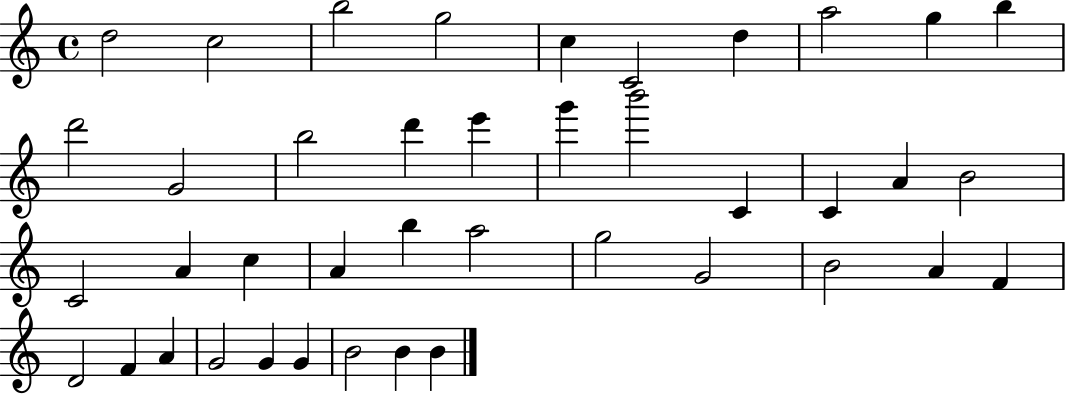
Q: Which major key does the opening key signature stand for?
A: C major